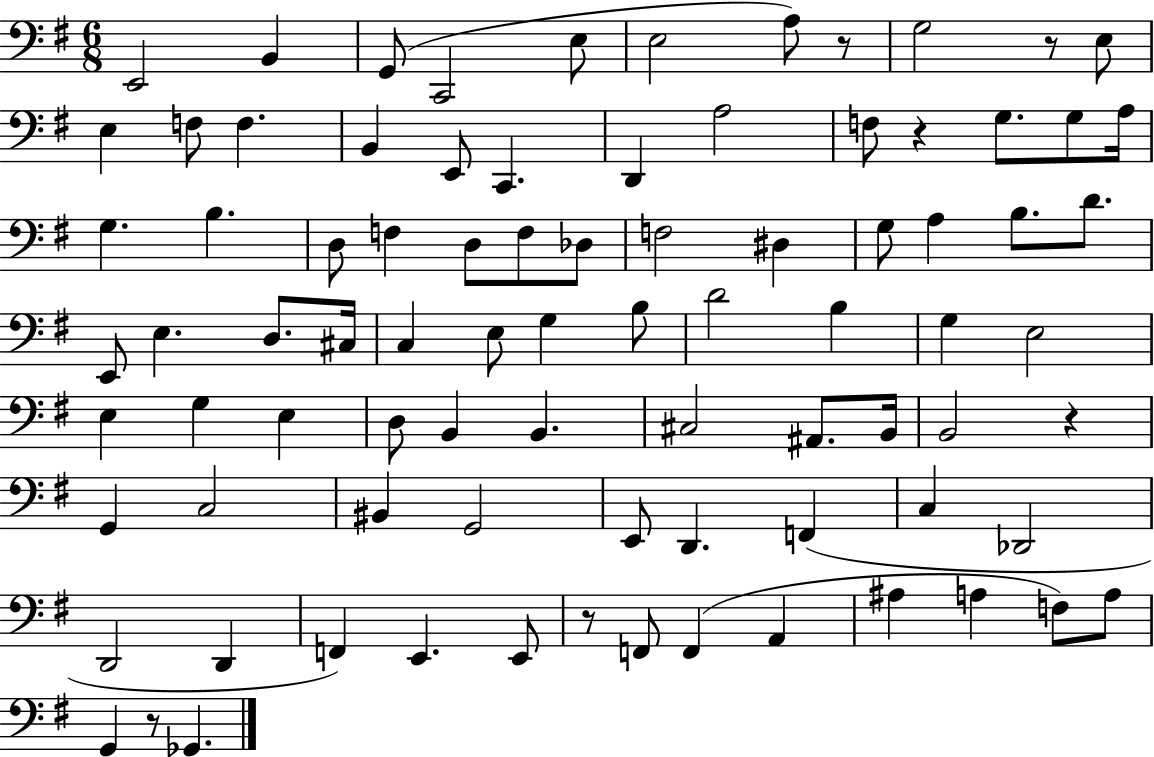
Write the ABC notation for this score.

X:1
T:
M:6/8
L:1/8
K:G clef=bass
E,,4 B,,2 | (G,, C,,4 E, | E,4 A,) z | G,4 z E, |
E,2 =F, =F,3 | B,,2 E,, C,,3 | D,,2 A,4 | =F, z2 G,3/2 G, A,/2 |
G,3 B,3 | D, =F,2 D, =F, _D, | =F,4 ^D,2 | G, A,2 B,3/2 D3/2 |
E,, E,3 D,3/2 ^C,/2 | C,2 E, G,2 B, | D4 B,2 | G,2 E,4 |
E,2 G,2 E,2 | D, B,,2 B,,3 | ^C,4 ^A,,3/2 B,,/2 | B,,4 z2 |
G,,2 C,4 | ^B,,2 G,,4 | E,, D,,3 (=F,,2 | C,2 _D,,4 |
D,,4 D,,2 | =F,,2) E,,3 E,, | z =F,, (=F,,2 A,,2 | ^A,2 =A,2 =F,) =A, |
G,,2 z _G,,3 |]